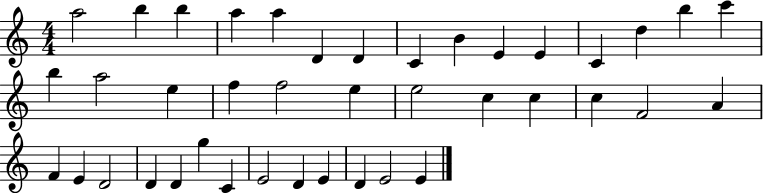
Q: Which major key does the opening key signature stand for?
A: C major